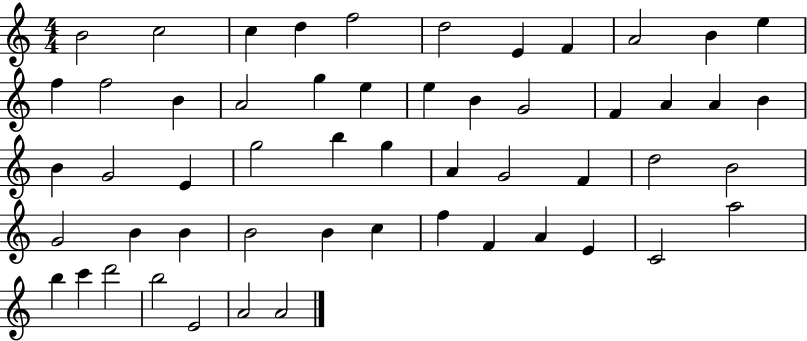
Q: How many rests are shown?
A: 0